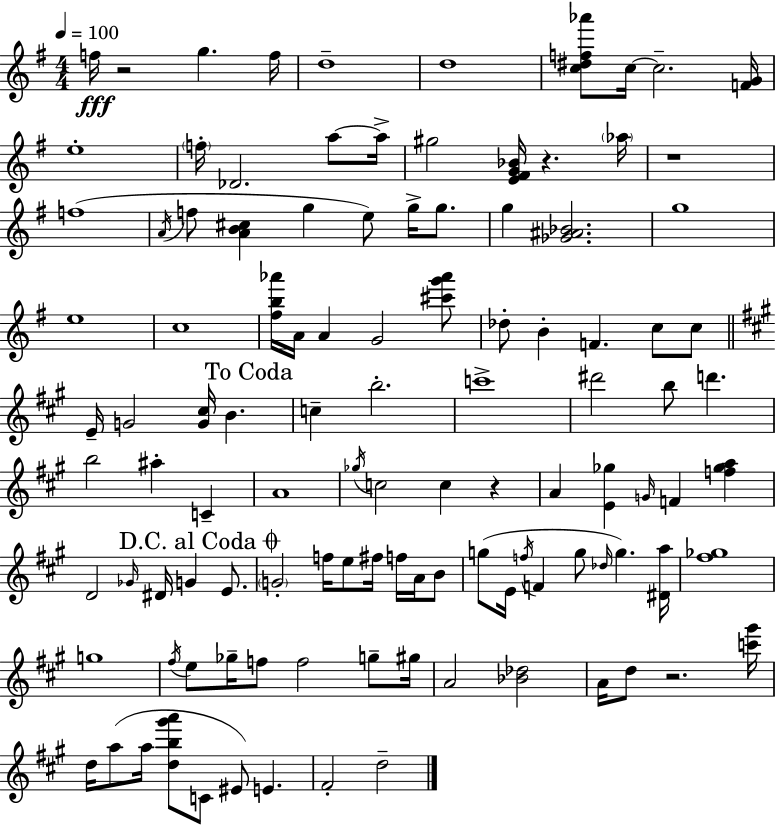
{
  \clef treble
  \numericTimeSignature
  \time 4/4
  \key g \major
  \tempo 4 = 100
  f''16\fff r2 g''4. f''16 | d''1-- | d''1 | <c'' dis'' f'' aes'''>8 c''16~ c''2.-- <f' g'>16 | \break e''1-. | \parenthesize f''16-. des'2. a''8~ a''16-> | gis''2 <e' fis' g' bes'>16 r4. \parenthesize aes''16 | r1 | \break f''1( | \acciaccatura { a'16 } f''8 <a' b' cis''>4 g''4 e''8) g''16-> g''8. | g''4 <ges' ais' bes'>2. | g''1 | \break e''1 | c''1 | <fis'' b'' aes'''>16 a'16 a'4 g'2 <cis''' g''' aes'''>8 | des''8-. b'4-. f'4. c''8 c''8 | \break \bar "||" \break \key a \major e'16-- g'2 <g' cis''>16 b'4. | \once \override Score.RehearsalMark.break-visibility = #begin-of-line-invisible \once \override Score.RehearsalMark.self-alignment-X = #RIGHT \mark "To Coda" c''4-- b''2.-. | c'''1-> | dis'''2 b''8 d'''4. | \break b''2 ais''4-. c'4-- | a'1 | \acciaccatura { ges''16 } c''2 c''4 r4 | a'4 <e' ges''>4 \grace { g'16 } f'4 <f'' ges'' a''>4 | \break d'2 \grace { ges'16 } dis'16 g'4 e'8. | \once \override Score.RehearsalMark.break-visibility = #begin-of-line-invisible \once \override Score.RehearsalMark.self-alignment-X = #RIGHT \mark "D.C. al Coda" <>^\markup { \musicglyph "scripts.coda" } \parenthesize g'2-. f''16 e''8 fis''16 f''16 a'16 b'8 | g''8( e'16 \acciaccatura { f''16 } f'4 g''8 \grace { des''16 }) g''4. <dis' a''>16 | <fis'' ges''>1 | \break g''1 | \acciaccatura { fis''16 } e''8 ges''16-- f''8 f''2 g''8-- gis''16 | a'2 <bes' des''>2 | a'16 d''8 r2. <c''' gis'''>16 | \break d''16 a''8( a''16 <d'' b'' gis''' a'''>8 c'8 eis'8) e'4. | fis'2-. d''2-- | \bar "|."
}